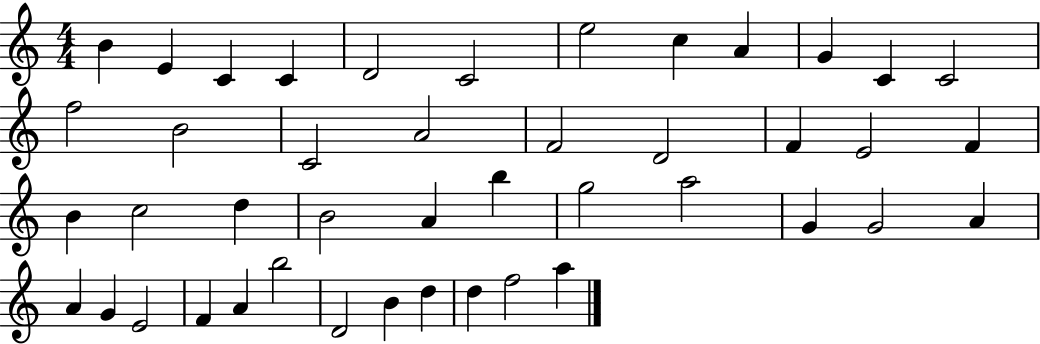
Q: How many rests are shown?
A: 0